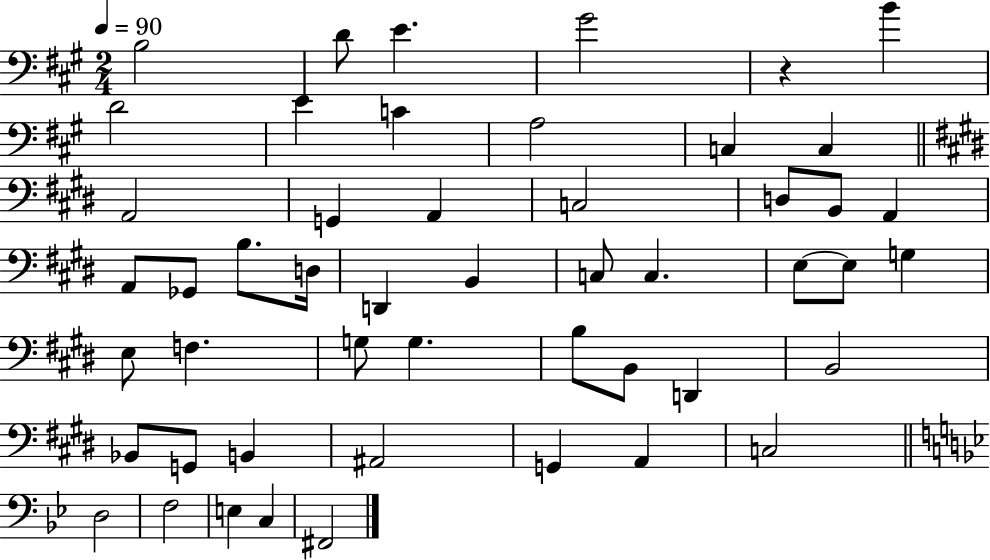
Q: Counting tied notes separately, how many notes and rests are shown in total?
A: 50